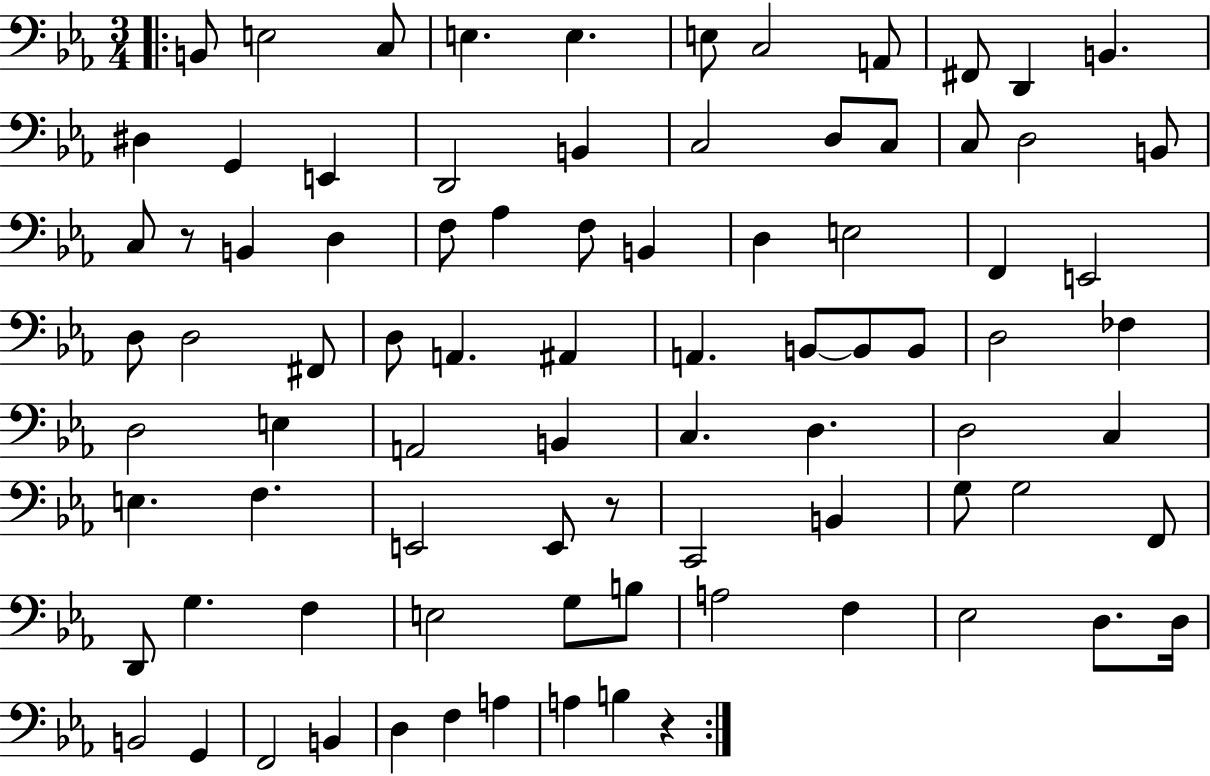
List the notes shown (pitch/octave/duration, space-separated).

B2/e E3/h C3/e E3/q. E3/q. E3/e C3/h A2/e F#2/e D2/q B2/q. D#3/q G2/q E2/q D2/h B2/q C3/h D3/e C3/e C3/e D3/h B2/e C3/e R/e B2/q D3/q F3/e Ab3/q F3/e B2/q D3/q E3/h F2/q E2/h D3/e D3/h F#2/e D3/e A2/q. A#2/q A2/q. B2/e B2/e B2/e D3/h Fb3/q D3/h E3/q A2/h B2/q C3/q. D3/q. D3/h C3/q E3/q. F3/q. E2/h E2/e R/e C2/h B2/q G3/e G3/h F2/e D2/e G3/q. F3/q E3/h G3/e B3/e A3/h F3/q Eb3/h D3/e. D3/s B2/h G2/q F2/h B2/q D3/q F3/q A3/q A3/q B3/q R/q